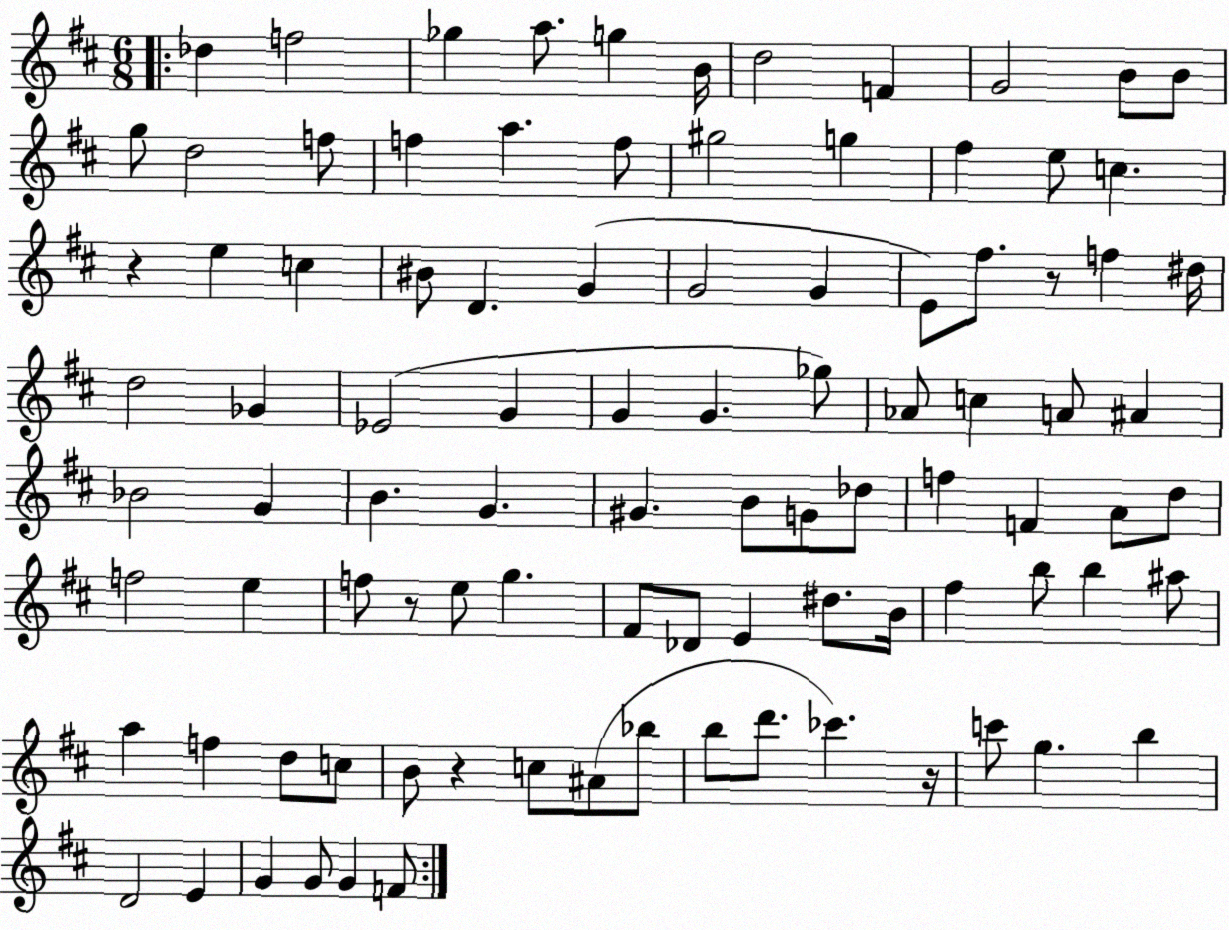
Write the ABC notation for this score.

X:1
T:
M:6/8
L:1/8
K:D
|: _d2 =f4 | _g2 a3/2 =g2 B/2 | d4 =F2 | G4 B B |
g d4 =f | =f2 a3 =f | ^g4 =g2 | f2 e =c3 |
z2 e2 =c2 | ^B D3 (G2 | G4 G2 | E) f3/2 z =f2 ^d/2 |
d4 _G2 | (_E4 G2 | G2 G3 _g) | _A =c2 =A ^A2 |
_B4 G2 | B3 G3 | ^G3 B =G _d | =f2 =F2 A d |
=f4 e2 | =f z e g3 | F _D E2 ^d3/2 B/2 | f2 b b2 ^a |
a2 =f2 d =c | B z2 =c (^A _b | b d'3/2 _c'3) z/2 | =c' g3 b2 |
D4 E2 | G2 G G2 =F :|